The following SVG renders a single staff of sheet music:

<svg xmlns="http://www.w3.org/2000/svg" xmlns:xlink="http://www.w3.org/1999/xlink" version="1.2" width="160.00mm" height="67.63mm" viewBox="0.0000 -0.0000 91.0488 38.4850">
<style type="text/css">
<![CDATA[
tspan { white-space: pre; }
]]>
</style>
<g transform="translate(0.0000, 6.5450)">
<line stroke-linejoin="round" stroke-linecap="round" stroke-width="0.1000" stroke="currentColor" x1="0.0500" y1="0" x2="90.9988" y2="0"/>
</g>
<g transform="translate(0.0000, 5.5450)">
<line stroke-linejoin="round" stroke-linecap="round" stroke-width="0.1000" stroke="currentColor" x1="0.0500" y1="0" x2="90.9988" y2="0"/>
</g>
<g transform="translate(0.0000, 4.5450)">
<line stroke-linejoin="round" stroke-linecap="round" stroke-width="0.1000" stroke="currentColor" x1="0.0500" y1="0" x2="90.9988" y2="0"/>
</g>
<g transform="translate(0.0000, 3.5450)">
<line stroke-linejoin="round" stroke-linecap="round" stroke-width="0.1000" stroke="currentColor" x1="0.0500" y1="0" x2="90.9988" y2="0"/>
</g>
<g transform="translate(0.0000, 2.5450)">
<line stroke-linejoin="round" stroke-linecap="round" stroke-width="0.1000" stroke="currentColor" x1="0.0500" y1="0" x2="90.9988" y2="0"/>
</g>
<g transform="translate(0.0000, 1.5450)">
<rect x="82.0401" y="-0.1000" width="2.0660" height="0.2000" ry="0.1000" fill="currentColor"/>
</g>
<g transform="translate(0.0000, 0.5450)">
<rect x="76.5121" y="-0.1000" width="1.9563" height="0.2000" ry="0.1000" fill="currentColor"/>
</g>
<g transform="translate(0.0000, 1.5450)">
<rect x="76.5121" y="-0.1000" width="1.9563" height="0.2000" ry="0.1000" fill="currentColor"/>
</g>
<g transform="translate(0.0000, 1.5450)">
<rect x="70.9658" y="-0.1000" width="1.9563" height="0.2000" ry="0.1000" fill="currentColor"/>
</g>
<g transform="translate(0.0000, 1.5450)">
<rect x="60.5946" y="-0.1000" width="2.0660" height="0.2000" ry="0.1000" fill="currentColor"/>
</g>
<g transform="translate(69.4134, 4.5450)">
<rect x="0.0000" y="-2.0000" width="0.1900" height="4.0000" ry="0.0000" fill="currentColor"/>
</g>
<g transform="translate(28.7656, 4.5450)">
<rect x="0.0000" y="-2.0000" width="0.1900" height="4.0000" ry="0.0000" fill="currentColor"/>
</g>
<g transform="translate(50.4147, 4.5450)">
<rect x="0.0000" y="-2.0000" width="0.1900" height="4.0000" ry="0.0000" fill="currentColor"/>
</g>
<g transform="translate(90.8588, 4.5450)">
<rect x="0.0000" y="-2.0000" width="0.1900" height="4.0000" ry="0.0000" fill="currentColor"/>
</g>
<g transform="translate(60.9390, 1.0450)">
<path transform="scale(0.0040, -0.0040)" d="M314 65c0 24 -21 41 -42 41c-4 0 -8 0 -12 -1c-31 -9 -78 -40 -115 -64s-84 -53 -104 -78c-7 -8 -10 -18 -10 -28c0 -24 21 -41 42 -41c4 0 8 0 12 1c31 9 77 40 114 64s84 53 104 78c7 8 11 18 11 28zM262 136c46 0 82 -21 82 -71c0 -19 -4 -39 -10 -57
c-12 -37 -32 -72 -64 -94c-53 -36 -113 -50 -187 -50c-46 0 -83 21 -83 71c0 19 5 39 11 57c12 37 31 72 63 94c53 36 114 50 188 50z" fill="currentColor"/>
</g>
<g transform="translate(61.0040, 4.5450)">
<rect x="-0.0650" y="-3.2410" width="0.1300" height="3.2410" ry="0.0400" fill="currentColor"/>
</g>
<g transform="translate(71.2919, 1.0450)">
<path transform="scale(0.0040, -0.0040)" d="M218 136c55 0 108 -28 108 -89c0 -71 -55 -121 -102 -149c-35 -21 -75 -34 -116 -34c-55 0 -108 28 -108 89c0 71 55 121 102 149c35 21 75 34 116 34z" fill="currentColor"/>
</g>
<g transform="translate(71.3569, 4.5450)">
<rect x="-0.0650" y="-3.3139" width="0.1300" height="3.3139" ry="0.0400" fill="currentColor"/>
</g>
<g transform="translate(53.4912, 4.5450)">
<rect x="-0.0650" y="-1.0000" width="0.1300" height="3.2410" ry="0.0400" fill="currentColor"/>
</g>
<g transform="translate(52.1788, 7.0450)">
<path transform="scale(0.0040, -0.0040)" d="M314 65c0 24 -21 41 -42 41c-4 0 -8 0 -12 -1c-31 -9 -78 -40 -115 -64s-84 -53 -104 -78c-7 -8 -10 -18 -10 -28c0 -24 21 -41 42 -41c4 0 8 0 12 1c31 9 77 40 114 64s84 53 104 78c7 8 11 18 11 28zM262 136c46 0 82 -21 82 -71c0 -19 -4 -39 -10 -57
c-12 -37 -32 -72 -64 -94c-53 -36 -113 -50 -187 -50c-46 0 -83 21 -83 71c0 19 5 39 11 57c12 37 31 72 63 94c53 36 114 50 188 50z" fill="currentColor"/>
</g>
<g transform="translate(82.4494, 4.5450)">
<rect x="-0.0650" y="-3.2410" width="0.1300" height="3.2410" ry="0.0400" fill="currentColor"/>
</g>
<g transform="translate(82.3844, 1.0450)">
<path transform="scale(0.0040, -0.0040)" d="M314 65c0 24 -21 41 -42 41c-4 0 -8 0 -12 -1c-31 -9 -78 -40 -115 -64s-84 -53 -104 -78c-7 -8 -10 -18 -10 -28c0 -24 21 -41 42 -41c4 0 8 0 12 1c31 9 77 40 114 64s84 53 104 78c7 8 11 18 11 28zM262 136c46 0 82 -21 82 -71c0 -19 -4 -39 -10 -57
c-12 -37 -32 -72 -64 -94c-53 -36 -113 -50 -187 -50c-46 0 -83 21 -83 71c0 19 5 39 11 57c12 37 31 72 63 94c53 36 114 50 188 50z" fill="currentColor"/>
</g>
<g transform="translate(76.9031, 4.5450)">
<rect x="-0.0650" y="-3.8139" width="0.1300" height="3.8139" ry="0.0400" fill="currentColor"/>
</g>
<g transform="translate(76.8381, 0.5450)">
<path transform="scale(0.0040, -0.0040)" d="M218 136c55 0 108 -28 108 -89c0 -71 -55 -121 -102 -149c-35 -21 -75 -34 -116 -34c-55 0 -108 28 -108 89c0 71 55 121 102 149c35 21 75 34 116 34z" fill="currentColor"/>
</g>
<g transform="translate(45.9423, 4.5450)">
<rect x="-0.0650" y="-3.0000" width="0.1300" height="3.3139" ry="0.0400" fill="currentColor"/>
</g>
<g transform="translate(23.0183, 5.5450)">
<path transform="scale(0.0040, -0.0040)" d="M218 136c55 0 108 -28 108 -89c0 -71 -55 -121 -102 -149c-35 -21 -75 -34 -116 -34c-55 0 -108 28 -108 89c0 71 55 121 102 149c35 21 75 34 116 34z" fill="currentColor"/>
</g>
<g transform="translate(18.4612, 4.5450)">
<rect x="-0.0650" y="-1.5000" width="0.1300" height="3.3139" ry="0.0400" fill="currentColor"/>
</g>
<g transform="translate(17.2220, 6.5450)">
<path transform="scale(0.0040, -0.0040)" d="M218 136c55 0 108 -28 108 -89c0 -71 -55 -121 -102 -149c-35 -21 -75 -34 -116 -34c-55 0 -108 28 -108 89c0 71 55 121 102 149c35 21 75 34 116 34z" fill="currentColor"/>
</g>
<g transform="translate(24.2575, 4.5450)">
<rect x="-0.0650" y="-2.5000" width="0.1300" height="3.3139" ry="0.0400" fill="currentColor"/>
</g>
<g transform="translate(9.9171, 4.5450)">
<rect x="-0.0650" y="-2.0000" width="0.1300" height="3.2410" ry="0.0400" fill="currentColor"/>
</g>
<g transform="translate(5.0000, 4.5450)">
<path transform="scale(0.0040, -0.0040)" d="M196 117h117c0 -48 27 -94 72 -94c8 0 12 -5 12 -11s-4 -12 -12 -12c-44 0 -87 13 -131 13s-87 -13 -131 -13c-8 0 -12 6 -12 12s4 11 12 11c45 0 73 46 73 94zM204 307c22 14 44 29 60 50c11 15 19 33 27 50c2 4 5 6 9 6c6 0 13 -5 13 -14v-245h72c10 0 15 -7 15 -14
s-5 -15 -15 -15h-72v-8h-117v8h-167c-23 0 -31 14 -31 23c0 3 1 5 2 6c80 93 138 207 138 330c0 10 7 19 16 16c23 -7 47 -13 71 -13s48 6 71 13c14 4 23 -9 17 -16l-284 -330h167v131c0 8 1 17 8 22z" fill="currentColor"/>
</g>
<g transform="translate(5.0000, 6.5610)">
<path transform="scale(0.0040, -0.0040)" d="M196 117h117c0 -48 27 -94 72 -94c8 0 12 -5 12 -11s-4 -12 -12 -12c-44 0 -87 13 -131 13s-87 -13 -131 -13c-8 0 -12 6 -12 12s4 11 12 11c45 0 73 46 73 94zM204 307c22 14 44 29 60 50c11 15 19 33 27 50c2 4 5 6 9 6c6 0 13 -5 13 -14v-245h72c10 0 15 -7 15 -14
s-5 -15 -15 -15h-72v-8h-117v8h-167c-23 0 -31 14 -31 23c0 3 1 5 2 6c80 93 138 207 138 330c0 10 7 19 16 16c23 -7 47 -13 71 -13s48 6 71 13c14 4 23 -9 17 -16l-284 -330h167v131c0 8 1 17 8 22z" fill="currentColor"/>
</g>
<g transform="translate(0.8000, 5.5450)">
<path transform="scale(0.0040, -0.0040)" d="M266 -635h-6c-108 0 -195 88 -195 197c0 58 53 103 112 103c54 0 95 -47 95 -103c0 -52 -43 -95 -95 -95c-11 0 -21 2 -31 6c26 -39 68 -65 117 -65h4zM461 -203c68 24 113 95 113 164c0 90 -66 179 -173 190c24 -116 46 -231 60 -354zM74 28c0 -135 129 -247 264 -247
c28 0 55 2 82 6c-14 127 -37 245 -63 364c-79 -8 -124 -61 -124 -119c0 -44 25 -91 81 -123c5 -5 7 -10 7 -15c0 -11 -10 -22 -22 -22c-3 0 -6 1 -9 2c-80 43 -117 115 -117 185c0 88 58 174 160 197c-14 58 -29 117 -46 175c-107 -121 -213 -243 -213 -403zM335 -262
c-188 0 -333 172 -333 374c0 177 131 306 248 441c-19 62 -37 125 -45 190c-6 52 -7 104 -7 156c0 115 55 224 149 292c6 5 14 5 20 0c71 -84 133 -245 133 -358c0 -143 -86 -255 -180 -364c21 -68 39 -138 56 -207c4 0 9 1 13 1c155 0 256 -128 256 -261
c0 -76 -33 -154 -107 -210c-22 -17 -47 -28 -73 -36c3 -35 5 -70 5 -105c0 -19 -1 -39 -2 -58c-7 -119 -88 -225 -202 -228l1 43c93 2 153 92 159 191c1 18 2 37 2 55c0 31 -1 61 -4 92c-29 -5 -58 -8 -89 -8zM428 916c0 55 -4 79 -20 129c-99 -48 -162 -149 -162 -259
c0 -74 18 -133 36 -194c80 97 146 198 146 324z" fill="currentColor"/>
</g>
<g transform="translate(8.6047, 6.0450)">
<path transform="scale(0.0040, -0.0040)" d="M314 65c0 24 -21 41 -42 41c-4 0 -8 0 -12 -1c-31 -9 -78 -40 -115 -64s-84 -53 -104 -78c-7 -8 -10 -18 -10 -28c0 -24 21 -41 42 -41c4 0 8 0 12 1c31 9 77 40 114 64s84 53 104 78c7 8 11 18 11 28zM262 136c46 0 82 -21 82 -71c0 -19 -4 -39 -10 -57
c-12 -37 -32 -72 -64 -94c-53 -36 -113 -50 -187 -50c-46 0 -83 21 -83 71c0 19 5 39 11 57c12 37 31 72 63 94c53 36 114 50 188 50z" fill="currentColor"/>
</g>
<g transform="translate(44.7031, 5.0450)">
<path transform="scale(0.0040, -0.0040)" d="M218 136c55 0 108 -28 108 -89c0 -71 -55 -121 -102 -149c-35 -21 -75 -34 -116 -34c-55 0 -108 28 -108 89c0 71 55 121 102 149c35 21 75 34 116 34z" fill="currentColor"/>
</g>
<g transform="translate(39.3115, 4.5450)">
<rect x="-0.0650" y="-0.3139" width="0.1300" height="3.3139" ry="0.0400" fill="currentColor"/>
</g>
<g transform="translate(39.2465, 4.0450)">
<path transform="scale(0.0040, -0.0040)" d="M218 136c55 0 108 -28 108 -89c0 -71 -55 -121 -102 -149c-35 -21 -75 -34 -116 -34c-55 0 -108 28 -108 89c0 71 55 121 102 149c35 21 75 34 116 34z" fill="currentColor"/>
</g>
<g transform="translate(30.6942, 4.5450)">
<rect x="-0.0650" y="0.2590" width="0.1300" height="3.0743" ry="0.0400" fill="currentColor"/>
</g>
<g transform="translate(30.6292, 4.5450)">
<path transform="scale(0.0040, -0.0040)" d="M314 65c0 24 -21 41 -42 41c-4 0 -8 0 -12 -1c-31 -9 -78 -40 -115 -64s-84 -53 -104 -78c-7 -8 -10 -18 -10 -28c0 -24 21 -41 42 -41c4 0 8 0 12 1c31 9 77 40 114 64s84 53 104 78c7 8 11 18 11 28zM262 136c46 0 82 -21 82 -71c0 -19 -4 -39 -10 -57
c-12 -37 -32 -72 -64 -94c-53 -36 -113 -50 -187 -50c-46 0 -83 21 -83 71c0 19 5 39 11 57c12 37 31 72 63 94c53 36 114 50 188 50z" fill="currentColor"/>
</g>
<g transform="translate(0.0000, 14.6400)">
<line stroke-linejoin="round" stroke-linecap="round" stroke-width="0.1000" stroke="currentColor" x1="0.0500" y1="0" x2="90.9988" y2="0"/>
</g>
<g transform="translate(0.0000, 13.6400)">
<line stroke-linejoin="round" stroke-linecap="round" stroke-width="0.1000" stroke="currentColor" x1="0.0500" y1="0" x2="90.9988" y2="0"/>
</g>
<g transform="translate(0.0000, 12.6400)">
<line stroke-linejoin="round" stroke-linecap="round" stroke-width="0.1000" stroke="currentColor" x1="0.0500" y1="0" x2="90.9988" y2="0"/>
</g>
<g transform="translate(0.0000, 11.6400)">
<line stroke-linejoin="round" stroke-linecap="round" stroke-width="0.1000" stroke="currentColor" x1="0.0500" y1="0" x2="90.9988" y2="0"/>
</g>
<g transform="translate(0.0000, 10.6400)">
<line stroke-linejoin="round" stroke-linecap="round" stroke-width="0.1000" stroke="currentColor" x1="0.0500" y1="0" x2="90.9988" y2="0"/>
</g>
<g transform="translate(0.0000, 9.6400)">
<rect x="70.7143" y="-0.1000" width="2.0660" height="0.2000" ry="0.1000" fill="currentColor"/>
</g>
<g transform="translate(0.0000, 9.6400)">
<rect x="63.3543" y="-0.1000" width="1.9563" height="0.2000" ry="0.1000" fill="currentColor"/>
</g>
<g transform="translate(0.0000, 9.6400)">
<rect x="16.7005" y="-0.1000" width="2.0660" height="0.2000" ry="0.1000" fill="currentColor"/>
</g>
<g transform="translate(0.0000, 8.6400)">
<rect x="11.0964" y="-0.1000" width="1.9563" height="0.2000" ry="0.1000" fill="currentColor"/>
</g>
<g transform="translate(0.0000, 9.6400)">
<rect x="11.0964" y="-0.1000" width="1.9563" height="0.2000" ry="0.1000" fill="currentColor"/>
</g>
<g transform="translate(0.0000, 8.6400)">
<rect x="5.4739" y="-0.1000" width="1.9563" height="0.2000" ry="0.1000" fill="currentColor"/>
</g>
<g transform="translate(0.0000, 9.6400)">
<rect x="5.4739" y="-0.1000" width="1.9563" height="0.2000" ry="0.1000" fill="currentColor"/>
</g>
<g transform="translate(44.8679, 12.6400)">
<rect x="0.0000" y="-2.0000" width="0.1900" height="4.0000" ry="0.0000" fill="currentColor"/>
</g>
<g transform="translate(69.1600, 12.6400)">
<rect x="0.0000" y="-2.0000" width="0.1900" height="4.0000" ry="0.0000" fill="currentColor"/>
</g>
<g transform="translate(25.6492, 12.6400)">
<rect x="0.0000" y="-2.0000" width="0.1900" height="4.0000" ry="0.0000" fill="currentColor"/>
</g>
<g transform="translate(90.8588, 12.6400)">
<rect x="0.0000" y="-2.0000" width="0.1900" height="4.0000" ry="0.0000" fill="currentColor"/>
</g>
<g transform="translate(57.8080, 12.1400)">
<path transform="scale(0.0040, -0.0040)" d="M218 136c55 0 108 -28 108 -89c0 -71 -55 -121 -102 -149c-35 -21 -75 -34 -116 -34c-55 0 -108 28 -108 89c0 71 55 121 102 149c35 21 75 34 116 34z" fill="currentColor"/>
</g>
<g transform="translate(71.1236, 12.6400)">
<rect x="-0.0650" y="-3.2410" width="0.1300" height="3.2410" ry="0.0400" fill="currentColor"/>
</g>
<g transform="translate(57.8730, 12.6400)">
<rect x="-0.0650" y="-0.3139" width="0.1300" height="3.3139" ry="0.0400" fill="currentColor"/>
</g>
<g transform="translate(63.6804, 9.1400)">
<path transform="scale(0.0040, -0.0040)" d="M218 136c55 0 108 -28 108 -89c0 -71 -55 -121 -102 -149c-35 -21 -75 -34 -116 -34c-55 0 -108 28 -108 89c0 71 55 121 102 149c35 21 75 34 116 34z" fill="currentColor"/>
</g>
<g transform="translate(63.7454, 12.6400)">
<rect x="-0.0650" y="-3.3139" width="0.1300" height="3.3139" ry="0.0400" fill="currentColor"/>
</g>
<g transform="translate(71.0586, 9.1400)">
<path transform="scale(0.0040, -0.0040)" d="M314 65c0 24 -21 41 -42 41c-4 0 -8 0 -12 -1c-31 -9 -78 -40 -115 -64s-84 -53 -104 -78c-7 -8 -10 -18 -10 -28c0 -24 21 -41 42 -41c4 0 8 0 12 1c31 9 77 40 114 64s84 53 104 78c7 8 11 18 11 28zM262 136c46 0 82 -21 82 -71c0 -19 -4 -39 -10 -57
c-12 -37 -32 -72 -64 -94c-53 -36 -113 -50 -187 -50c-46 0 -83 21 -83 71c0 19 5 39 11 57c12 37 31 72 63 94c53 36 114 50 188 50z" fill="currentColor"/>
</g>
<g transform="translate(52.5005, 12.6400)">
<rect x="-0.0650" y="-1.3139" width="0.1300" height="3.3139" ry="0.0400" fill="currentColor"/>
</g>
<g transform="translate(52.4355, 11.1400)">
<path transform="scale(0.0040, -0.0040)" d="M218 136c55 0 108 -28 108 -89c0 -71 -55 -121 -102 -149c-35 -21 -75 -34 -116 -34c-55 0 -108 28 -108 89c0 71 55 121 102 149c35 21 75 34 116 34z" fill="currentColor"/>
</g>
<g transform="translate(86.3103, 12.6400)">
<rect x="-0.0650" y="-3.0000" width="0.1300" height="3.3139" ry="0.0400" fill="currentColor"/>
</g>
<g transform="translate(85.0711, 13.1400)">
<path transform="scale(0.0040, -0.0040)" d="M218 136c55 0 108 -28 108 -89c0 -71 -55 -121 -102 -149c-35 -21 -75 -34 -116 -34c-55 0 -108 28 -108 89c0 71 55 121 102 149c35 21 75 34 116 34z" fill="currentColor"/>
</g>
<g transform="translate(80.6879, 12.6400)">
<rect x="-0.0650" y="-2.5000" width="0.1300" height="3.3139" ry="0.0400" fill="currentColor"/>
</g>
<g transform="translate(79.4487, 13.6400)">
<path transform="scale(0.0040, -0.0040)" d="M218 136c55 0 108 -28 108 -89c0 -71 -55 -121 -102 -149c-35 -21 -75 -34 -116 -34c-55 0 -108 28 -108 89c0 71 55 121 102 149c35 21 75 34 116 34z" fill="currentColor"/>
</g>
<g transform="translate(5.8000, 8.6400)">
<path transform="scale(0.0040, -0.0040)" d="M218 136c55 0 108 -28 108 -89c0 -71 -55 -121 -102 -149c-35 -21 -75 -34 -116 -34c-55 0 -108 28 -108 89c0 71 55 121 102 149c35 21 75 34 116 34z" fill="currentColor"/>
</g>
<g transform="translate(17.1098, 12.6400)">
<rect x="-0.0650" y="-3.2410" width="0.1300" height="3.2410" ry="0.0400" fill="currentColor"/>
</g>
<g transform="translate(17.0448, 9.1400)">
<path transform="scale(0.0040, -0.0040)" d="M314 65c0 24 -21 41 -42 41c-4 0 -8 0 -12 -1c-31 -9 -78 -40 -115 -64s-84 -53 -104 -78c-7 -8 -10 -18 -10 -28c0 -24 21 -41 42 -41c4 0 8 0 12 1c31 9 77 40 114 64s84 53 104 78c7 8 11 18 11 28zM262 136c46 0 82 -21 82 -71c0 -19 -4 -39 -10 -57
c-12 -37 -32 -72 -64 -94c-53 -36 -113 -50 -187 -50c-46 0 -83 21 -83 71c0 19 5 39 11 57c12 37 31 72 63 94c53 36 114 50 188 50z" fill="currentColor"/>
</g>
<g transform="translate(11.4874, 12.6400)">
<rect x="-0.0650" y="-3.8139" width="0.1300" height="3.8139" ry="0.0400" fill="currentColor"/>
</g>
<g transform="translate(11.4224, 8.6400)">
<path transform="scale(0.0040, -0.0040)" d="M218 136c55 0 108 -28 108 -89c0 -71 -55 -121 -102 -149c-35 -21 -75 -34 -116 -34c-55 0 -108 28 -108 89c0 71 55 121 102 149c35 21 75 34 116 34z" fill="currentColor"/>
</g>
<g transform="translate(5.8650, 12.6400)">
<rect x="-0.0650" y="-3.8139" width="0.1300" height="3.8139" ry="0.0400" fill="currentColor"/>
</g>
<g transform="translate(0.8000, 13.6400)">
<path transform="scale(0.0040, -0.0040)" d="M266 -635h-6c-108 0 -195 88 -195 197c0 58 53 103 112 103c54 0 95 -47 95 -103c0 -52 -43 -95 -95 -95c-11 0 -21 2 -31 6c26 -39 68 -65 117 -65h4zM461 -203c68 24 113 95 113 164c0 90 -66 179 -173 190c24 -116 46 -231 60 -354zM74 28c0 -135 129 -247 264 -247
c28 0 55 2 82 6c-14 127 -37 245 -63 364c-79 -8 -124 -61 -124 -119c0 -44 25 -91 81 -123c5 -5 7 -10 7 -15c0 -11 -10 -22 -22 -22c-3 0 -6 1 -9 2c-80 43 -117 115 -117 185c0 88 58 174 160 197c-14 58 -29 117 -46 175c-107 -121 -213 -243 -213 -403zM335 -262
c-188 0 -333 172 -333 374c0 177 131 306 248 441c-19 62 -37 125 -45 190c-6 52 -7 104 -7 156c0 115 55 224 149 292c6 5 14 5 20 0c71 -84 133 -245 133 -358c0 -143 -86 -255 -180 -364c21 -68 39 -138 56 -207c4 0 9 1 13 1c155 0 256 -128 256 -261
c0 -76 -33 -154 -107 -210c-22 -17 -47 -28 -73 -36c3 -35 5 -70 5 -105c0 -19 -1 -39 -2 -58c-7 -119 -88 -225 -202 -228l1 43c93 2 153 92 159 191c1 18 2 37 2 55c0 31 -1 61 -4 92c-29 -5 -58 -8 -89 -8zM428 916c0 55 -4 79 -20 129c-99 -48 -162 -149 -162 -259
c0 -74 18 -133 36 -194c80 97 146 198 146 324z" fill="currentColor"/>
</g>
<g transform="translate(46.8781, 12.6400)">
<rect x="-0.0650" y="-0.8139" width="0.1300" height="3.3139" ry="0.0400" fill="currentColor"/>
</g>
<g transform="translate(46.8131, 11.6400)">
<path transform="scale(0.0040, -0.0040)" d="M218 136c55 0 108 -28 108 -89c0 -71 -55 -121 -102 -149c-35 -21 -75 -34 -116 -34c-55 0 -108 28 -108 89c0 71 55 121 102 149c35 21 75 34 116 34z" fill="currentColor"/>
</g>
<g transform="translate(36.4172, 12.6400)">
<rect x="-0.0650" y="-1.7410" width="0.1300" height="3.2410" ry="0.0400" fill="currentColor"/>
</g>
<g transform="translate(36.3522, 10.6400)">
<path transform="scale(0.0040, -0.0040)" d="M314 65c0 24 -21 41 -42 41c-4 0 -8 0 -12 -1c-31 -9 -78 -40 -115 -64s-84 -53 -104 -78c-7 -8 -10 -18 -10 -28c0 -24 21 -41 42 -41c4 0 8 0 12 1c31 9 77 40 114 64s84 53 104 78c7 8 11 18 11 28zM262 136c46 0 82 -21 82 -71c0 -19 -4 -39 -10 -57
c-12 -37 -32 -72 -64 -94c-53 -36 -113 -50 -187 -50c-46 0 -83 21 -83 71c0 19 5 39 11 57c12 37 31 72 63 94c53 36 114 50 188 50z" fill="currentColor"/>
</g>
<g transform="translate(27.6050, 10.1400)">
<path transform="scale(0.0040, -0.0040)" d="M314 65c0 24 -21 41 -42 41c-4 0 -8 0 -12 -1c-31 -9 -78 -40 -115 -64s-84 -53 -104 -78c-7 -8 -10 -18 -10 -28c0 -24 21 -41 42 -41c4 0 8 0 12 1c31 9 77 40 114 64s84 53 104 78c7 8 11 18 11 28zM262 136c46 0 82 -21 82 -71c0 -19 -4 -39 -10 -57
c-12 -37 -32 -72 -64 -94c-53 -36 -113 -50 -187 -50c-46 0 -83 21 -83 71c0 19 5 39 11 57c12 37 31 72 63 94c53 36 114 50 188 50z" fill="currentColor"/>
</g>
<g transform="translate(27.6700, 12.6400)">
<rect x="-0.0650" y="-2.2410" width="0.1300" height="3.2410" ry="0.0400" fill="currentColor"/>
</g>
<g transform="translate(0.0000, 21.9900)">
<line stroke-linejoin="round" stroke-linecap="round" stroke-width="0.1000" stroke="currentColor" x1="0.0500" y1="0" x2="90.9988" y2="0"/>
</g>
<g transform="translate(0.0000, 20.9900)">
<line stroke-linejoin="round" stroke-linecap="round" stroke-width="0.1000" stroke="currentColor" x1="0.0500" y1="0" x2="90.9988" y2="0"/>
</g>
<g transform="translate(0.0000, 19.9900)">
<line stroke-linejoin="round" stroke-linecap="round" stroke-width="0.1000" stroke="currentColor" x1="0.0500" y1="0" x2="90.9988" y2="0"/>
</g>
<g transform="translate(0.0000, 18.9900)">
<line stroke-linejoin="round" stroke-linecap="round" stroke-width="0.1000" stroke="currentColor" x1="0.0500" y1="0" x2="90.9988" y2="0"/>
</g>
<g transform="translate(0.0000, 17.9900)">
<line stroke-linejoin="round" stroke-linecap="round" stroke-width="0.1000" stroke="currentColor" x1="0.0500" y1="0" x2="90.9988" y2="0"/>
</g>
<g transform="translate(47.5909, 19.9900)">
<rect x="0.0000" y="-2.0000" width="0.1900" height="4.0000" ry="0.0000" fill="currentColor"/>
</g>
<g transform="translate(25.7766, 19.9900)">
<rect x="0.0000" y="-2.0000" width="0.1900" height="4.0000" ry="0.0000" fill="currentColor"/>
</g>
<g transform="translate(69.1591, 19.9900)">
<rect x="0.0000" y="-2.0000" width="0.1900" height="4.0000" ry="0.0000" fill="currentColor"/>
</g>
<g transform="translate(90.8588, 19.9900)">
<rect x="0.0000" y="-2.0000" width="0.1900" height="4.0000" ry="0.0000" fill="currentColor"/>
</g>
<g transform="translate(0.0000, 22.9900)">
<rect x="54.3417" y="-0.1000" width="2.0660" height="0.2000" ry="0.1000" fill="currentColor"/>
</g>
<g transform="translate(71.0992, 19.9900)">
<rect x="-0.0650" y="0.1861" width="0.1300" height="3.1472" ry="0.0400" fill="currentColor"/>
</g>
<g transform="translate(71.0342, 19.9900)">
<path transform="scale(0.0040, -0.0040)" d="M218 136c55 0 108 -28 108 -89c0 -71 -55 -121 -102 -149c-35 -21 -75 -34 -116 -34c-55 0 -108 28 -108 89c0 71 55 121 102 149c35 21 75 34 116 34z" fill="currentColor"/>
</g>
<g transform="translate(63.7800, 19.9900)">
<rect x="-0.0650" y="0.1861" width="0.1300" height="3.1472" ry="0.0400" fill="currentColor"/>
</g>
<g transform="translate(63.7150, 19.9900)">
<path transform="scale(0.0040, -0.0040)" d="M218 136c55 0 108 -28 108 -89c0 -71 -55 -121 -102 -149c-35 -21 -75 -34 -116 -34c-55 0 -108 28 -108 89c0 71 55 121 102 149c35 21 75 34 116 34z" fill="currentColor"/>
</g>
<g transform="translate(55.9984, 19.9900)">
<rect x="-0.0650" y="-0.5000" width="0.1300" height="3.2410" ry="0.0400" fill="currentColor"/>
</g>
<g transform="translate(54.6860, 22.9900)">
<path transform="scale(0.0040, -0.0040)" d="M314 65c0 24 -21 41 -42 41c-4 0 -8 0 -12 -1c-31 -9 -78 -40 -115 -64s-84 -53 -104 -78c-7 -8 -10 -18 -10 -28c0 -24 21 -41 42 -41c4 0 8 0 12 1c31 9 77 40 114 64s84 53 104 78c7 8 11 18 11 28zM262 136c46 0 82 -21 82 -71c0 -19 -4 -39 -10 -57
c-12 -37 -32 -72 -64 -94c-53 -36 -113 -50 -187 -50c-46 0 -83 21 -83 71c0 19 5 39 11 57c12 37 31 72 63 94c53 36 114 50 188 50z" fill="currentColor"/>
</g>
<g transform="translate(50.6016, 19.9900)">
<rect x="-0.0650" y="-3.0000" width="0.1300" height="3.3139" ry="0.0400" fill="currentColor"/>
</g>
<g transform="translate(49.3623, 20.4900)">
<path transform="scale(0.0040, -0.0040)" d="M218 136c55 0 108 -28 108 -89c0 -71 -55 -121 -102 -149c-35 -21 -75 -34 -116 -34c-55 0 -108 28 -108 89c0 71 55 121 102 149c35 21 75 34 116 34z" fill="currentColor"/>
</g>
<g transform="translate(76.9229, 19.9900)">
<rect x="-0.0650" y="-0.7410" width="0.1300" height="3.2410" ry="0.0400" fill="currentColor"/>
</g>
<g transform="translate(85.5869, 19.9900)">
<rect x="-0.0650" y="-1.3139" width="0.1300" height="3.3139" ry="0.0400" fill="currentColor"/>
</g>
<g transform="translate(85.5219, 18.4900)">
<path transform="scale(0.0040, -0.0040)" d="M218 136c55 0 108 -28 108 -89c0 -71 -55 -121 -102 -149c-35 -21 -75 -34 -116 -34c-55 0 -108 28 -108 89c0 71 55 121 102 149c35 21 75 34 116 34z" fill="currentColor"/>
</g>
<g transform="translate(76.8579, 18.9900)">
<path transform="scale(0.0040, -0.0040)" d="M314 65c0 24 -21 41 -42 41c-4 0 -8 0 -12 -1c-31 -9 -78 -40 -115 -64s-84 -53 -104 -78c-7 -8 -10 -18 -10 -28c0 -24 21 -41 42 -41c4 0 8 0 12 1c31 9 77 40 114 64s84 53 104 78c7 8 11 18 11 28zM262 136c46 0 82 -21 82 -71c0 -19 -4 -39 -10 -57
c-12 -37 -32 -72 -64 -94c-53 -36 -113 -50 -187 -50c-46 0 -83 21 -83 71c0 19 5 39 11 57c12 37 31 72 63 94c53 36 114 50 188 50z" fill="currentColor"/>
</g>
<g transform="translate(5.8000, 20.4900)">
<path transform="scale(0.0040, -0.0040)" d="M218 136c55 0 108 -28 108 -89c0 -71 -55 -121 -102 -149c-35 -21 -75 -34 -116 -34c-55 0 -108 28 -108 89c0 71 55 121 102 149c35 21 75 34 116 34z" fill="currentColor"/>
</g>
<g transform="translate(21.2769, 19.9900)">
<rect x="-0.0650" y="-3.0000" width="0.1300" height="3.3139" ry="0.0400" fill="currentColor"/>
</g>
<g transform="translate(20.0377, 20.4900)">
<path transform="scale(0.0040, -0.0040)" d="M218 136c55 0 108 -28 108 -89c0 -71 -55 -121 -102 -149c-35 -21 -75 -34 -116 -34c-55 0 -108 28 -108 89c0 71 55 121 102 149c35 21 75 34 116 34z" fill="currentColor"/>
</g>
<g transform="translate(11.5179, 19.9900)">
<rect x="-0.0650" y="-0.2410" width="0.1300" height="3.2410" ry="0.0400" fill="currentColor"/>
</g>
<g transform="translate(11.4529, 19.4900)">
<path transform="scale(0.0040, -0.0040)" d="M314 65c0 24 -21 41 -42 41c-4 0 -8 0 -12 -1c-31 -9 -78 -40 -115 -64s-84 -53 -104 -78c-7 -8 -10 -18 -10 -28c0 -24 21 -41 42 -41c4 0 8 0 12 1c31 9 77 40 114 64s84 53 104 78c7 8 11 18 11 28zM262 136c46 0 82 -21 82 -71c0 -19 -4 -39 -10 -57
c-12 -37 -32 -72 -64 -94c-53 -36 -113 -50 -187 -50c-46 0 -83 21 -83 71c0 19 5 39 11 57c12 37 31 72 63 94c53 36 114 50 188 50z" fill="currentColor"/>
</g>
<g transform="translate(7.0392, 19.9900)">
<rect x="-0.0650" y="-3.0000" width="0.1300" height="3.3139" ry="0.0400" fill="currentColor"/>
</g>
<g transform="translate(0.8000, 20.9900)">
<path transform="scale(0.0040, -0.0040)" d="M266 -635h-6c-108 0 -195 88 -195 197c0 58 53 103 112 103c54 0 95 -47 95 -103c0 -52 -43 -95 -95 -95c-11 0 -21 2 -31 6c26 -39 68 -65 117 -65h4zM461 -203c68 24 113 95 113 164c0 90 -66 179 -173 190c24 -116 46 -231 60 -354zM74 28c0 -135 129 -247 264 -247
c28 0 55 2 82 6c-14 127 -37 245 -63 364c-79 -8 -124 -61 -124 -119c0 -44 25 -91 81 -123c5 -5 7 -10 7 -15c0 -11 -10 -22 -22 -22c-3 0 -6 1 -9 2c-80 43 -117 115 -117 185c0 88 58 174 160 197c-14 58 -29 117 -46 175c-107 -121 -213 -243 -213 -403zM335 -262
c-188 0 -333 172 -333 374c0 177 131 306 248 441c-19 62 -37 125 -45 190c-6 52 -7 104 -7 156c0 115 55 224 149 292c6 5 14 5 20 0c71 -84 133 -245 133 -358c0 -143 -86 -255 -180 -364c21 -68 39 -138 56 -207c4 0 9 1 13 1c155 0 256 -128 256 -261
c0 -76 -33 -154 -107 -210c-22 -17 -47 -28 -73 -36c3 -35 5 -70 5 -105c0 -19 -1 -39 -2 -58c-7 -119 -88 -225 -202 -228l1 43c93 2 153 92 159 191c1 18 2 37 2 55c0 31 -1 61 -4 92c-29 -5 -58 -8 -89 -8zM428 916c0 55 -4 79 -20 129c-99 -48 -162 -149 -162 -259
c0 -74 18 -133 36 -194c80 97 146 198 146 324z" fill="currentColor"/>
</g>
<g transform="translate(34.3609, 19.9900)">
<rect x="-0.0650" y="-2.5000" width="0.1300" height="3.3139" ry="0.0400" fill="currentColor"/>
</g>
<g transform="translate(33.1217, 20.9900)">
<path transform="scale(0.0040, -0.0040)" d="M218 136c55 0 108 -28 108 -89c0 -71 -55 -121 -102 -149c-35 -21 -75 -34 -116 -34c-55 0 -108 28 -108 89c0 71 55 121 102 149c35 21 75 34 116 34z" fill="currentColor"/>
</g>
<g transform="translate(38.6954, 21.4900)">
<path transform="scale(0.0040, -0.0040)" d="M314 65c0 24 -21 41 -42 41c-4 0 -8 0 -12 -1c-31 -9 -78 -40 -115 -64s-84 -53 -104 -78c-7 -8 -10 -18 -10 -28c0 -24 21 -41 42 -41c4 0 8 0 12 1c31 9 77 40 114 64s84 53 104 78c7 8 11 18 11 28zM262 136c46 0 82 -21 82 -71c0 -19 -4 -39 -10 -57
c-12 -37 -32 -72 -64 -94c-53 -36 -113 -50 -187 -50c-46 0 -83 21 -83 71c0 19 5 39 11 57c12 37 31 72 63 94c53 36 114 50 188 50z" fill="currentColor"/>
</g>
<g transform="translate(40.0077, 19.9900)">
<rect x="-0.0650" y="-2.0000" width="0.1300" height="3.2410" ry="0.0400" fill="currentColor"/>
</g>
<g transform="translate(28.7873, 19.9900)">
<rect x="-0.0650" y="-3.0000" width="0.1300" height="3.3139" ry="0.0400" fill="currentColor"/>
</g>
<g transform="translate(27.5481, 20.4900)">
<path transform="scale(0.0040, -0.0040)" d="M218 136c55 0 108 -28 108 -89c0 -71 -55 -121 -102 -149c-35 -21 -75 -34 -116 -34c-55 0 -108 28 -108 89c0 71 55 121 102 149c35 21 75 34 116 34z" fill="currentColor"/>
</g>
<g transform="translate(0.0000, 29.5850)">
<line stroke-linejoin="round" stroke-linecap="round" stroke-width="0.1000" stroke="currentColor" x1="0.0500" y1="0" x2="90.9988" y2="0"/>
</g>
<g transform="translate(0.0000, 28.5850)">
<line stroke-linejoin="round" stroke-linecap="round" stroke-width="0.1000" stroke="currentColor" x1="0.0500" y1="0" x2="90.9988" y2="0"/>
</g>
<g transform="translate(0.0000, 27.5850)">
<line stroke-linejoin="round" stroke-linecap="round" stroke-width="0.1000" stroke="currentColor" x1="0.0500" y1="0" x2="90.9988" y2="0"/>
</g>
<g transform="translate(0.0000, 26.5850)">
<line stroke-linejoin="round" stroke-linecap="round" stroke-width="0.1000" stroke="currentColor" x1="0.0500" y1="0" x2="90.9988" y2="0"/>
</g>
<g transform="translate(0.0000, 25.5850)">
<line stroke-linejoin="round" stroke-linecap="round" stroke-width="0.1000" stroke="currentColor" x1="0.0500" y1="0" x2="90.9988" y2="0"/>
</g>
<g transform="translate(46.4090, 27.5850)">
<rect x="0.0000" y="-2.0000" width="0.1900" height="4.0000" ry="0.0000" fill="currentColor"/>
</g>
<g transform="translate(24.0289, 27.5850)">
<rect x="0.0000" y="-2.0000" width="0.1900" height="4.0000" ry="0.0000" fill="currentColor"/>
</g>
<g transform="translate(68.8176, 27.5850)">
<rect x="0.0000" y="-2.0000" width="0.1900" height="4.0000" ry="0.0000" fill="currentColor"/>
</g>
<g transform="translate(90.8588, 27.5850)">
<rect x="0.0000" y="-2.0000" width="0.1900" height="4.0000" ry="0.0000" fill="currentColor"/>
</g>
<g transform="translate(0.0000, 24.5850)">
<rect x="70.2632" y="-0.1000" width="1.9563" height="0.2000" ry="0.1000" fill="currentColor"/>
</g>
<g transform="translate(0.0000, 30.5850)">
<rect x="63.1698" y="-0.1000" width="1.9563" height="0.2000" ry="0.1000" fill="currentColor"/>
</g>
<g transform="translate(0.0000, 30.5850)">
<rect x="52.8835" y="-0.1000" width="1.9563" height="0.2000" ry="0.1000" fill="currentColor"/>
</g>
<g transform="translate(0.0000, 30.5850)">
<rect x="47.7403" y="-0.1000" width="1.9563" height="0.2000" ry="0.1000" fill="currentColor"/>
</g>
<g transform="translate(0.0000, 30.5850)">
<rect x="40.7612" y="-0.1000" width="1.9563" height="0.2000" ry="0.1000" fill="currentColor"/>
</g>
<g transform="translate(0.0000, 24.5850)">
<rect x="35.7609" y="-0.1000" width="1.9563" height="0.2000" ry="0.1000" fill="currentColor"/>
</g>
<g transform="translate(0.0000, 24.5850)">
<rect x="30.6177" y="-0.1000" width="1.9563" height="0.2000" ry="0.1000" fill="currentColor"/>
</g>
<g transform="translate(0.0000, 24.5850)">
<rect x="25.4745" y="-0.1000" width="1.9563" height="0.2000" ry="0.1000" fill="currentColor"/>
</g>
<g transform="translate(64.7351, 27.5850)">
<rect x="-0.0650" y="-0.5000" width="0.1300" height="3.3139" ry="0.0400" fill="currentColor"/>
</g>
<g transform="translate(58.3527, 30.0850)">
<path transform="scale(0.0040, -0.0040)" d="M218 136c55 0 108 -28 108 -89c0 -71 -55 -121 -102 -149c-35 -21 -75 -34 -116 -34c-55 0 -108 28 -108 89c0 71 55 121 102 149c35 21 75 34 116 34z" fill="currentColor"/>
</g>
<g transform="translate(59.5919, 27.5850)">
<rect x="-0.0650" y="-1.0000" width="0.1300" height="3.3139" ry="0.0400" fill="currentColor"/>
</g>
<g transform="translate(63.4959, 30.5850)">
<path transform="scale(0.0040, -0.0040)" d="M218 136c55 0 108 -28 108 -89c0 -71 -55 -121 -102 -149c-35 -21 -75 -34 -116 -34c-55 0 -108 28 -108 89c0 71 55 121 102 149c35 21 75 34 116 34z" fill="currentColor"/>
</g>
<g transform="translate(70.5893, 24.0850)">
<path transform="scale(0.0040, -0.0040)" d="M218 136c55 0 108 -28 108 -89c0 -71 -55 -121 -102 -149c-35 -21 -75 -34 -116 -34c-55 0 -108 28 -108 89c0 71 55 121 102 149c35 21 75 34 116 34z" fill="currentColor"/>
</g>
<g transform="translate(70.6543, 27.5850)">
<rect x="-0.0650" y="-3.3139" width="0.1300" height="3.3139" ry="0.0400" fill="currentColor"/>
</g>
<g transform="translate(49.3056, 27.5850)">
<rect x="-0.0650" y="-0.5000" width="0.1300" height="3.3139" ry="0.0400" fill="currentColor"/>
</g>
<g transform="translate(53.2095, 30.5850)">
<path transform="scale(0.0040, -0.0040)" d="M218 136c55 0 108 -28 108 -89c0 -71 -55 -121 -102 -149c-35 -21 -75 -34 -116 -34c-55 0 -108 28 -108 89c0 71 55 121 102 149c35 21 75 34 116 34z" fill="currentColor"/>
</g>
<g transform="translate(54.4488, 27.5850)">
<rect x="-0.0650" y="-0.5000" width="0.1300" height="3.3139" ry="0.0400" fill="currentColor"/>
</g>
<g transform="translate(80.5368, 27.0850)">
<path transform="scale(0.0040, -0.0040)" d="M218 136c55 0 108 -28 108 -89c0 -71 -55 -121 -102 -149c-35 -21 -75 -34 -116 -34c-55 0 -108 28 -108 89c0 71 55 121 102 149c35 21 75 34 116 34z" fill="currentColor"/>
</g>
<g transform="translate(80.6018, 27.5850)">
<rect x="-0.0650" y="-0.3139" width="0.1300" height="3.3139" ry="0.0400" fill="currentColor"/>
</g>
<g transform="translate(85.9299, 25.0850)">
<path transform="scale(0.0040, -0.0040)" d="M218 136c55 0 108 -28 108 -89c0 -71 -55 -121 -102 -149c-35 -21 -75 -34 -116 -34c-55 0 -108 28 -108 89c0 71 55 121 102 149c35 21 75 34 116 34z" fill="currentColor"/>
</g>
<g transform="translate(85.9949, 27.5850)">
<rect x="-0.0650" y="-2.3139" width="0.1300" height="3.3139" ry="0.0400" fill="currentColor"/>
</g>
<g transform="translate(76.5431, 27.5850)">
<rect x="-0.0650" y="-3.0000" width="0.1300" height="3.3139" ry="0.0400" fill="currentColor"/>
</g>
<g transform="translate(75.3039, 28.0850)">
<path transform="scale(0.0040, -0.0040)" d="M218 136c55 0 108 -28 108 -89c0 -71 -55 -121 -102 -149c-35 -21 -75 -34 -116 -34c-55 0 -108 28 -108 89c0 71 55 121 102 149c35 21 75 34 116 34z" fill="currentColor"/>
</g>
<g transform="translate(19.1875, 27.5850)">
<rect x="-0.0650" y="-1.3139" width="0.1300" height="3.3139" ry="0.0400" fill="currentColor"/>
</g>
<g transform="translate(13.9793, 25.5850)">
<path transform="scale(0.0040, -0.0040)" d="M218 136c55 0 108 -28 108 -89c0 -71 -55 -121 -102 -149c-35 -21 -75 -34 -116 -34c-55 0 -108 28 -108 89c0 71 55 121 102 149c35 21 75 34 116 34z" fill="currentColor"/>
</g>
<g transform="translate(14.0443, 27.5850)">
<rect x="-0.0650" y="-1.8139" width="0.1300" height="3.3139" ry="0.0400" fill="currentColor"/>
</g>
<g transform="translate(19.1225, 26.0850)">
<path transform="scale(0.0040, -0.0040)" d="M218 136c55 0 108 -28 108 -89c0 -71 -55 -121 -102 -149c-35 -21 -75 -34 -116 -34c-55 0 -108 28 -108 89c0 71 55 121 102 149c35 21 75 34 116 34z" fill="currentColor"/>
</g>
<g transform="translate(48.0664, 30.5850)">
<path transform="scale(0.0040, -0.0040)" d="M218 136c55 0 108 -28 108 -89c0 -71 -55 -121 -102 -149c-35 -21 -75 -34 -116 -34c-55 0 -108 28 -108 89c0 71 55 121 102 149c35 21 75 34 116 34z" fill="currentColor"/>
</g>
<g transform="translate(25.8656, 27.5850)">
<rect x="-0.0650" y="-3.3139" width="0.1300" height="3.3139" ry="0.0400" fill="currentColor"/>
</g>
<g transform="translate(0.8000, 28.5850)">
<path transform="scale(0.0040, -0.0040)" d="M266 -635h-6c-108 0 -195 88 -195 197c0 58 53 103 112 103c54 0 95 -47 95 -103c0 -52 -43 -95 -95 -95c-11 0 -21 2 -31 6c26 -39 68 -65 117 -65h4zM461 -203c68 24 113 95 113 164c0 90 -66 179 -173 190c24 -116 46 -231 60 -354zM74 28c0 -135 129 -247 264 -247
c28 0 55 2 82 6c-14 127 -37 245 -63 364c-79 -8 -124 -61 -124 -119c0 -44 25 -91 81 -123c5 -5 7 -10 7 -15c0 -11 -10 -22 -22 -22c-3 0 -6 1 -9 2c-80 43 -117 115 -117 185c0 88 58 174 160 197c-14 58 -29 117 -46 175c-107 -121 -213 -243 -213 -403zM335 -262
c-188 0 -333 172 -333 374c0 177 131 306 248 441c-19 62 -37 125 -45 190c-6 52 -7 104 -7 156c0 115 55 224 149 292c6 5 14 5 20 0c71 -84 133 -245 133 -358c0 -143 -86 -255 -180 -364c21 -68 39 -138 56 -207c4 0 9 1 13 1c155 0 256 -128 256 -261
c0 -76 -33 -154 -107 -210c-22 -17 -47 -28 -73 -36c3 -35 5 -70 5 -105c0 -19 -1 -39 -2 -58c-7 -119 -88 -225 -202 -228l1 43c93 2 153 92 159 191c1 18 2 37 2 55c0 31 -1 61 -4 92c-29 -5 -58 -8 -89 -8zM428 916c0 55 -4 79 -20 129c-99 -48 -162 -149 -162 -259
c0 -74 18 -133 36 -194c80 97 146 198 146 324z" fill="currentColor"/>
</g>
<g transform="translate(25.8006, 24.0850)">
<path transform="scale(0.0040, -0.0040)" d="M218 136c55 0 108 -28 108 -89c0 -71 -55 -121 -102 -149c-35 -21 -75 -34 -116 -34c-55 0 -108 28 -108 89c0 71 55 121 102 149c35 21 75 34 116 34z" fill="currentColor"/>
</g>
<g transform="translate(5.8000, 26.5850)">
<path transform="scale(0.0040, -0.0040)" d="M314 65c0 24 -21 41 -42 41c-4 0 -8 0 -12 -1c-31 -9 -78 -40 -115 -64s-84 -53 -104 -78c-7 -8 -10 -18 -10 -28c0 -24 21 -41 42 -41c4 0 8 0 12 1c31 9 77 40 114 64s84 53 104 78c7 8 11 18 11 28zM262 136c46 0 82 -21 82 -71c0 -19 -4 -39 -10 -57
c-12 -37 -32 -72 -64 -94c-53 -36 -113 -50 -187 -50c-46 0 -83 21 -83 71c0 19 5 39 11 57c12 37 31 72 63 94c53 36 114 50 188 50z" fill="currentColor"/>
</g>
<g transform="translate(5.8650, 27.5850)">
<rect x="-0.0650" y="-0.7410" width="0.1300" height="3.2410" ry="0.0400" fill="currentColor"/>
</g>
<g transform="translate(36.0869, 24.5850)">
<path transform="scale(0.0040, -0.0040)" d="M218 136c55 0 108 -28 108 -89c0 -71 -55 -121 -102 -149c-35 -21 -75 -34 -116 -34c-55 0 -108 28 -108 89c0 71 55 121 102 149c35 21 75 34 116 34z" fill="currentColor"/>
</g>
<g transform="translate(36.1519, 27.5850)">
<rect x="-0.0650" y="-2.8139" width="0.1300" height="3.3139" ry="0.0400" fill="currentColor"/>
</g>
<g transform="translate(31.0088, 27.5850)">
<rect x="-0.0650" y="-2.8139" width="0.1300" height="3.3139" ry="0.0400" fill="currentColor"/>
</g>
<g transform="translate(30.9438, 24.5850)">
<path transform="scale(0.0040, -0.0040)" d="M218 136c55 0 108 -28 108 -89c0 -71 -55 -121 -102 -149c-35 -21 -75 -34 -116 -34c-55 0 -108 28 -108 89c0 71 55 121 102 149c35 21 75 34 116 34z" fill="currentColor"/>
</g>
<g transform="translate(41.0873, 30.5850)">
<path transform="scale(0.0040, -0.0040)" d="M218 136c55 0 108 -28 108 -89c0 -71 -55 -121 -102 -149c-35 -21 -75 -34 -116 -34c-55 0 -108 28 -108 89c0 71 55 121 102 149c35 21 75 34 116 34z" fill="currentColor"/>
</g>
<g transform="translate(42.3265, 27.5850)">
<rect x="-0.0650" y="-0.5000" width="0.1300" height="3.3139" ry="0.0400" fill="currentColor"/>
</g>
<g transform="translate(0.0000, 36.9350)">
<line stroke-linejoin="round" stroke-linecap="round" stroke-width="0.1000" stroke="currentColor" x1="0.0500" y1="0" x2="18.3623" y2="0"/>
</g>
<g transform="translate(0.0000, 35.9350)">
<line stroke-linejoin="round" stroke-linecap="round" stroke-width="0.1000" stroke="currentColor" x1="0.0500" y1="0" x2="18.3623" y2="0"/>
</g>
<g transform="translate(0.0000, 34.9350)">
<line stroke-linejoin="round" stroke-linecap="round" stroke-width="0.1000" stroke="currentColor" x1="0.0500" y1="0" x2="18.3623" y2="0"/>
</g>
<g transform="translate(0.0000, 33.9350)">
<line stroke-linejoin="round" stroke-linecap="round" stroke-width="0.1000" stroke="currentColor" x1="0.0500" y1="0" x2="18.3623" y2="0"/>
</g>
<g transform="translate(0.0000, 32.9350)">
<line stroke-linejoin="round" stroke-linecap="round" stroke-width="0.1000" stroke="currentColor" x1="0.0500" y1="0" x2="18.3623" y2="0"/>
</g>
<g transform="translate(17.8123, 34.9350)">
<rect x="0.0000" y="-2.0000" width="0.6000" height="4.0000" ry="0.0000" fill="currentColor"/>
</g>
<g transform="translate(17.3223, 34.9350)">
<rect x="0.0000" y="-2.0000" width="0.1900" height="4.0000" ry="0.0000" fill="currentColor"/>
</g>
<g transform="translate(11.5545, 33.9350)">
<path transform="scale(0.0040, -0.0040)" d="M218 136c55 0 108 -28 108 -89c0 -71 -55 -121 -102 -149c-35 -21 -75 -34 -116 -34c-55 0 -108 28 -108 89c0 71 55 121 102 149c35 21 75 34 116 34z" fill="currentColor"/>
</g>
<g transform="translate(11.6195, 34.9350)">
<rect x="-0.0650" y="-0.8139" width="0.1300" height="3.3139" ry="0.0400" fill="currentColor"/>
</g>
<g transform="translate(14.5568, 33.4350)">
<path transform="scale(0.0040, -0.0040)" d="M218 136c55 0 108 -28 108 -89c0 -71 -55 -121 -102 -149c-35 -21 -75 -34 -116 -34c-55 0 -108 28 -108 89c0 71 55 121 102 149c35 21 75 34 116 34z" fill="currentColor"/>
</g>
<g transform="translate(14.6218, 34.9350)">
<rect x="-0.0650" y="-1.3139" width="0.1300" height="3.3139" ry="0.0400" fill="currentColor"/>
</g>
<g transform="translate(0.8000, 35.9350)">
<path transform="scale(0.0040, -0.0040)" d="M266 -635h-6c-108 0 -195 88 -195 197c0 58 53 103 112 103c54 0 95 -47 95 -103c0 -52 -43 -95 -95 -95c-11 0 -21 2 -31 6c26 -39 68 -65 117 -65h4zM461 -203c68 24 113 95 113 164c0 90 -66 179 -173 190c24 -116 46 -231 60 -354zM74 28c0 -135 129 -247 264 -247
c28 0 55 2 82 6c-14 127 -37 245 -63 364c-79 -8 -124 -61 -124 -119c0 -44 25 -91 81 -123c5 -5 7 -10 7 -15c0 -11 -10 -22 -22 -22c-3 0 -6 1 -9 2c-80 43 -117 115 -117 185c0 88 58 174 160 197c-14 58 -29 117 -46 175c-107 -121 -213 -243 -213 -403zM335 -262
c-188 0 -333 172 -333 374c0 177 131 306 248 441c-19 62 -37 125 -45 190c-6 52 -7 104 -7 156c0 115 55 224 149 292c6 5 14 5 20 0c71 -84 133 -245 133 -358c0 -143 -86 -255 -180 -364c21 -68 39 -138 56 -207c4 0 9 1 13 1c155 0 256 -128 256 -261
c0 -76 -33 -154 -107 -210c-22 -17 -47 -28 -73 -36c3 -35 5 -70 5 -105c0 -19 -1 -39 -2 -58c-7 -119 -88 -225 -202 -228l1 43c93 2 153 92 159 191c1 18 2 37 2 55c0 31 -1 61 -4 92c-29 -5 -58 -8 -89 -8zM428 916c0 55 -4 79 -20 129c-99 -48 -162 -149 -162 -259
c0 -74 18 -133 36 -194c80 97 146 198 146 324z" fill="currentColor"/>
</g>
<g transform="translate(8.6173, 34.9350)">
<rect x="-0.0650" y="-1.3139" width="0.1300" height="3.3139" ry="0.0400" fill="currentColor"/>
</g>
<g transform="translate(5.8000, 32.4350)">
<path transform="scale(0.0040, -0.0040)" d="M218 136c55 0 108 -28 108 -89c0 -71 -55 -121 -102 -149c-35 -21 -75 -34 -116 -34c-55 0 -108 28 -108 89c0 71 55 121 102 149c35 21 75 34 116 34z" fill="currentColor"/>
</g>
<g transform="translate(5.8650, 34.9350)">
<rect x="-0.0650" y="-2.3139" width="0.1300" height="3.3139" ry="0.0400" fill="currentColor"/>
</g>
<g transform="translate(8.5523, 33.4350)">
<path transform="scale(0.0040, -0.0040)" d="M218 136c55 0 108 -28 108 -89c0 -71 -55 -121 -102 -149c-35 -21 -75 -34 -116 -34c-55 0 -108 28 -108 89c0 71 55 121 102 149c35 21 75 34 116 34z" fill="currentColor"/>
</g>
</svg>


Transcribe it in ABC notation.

X:1
T:
M:4/4
L:1/8
K:C
F4 E2 G2 | B4 c2 A2 | D4 b4 | b2 c'2 b4 |
c'2 c'2 b4 | g4 f4 | d2 e2 c2 b2 | b4 G2 A2 |
A2 c4 A2 | A2 G2 F4 | A2 C4 B2 | B2 d4 e2 |
d4 f2 e2 | b2 a2 a2 C2 | C2 C2 D2 C2 | b2 A2 c2 g2 |
g2 e2 d2 e2 |]